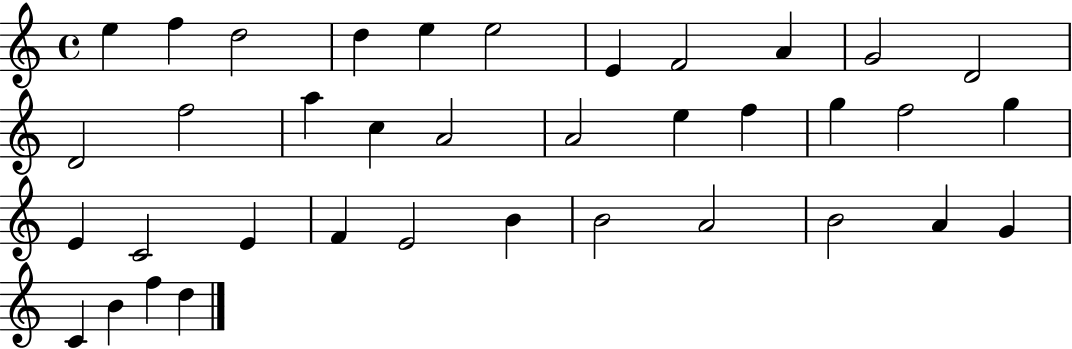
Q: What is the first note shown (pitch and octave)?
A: E5